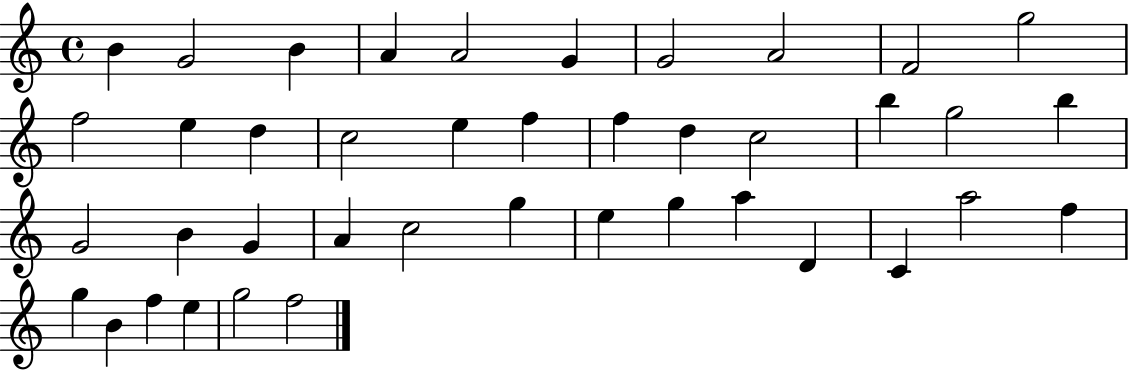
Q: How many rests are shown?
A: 0